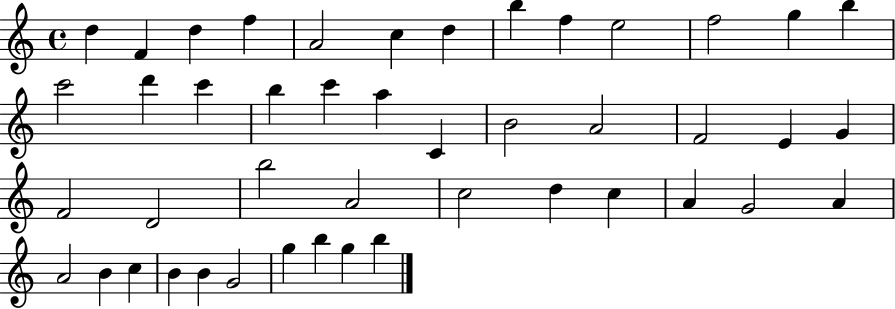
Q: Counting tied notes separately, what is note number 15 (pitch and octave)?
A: D6